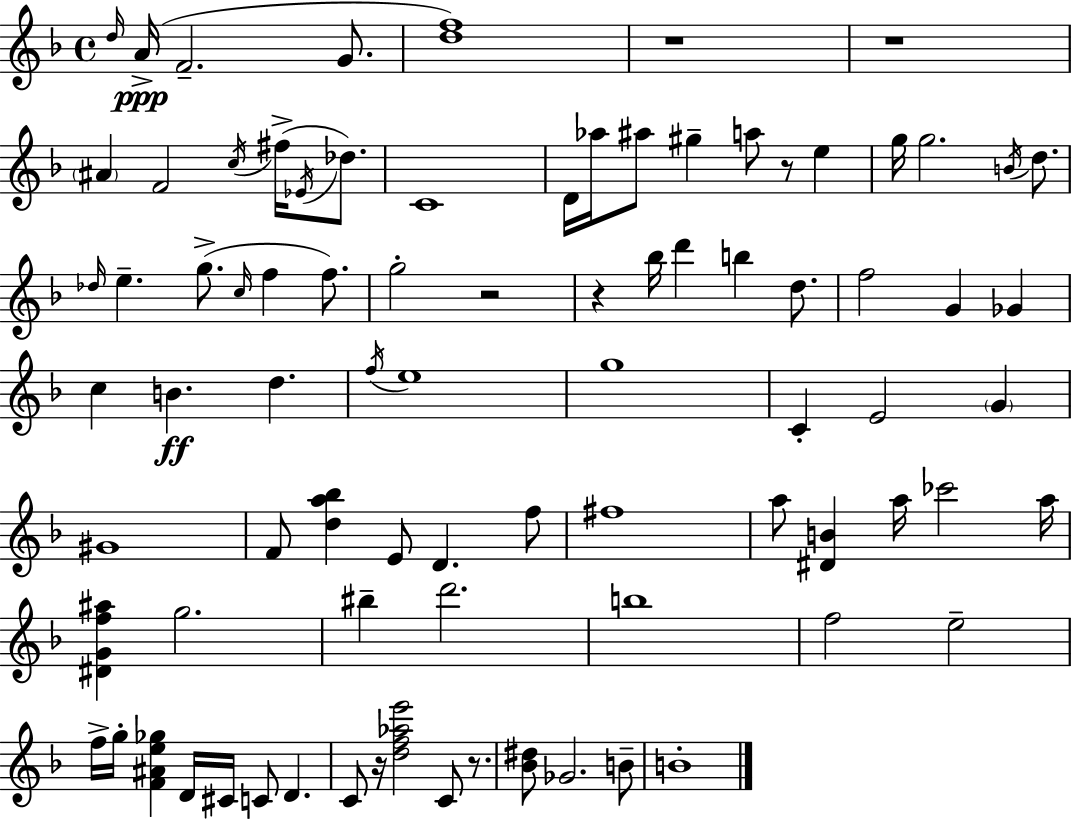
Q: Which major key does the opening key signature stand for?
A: F major